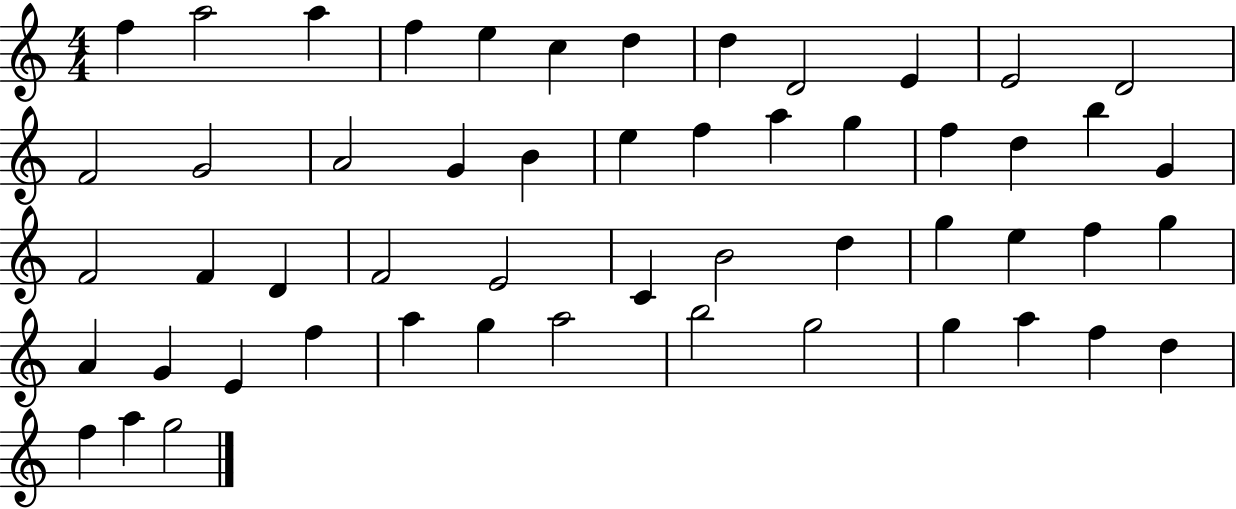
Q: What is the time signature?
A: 4/4